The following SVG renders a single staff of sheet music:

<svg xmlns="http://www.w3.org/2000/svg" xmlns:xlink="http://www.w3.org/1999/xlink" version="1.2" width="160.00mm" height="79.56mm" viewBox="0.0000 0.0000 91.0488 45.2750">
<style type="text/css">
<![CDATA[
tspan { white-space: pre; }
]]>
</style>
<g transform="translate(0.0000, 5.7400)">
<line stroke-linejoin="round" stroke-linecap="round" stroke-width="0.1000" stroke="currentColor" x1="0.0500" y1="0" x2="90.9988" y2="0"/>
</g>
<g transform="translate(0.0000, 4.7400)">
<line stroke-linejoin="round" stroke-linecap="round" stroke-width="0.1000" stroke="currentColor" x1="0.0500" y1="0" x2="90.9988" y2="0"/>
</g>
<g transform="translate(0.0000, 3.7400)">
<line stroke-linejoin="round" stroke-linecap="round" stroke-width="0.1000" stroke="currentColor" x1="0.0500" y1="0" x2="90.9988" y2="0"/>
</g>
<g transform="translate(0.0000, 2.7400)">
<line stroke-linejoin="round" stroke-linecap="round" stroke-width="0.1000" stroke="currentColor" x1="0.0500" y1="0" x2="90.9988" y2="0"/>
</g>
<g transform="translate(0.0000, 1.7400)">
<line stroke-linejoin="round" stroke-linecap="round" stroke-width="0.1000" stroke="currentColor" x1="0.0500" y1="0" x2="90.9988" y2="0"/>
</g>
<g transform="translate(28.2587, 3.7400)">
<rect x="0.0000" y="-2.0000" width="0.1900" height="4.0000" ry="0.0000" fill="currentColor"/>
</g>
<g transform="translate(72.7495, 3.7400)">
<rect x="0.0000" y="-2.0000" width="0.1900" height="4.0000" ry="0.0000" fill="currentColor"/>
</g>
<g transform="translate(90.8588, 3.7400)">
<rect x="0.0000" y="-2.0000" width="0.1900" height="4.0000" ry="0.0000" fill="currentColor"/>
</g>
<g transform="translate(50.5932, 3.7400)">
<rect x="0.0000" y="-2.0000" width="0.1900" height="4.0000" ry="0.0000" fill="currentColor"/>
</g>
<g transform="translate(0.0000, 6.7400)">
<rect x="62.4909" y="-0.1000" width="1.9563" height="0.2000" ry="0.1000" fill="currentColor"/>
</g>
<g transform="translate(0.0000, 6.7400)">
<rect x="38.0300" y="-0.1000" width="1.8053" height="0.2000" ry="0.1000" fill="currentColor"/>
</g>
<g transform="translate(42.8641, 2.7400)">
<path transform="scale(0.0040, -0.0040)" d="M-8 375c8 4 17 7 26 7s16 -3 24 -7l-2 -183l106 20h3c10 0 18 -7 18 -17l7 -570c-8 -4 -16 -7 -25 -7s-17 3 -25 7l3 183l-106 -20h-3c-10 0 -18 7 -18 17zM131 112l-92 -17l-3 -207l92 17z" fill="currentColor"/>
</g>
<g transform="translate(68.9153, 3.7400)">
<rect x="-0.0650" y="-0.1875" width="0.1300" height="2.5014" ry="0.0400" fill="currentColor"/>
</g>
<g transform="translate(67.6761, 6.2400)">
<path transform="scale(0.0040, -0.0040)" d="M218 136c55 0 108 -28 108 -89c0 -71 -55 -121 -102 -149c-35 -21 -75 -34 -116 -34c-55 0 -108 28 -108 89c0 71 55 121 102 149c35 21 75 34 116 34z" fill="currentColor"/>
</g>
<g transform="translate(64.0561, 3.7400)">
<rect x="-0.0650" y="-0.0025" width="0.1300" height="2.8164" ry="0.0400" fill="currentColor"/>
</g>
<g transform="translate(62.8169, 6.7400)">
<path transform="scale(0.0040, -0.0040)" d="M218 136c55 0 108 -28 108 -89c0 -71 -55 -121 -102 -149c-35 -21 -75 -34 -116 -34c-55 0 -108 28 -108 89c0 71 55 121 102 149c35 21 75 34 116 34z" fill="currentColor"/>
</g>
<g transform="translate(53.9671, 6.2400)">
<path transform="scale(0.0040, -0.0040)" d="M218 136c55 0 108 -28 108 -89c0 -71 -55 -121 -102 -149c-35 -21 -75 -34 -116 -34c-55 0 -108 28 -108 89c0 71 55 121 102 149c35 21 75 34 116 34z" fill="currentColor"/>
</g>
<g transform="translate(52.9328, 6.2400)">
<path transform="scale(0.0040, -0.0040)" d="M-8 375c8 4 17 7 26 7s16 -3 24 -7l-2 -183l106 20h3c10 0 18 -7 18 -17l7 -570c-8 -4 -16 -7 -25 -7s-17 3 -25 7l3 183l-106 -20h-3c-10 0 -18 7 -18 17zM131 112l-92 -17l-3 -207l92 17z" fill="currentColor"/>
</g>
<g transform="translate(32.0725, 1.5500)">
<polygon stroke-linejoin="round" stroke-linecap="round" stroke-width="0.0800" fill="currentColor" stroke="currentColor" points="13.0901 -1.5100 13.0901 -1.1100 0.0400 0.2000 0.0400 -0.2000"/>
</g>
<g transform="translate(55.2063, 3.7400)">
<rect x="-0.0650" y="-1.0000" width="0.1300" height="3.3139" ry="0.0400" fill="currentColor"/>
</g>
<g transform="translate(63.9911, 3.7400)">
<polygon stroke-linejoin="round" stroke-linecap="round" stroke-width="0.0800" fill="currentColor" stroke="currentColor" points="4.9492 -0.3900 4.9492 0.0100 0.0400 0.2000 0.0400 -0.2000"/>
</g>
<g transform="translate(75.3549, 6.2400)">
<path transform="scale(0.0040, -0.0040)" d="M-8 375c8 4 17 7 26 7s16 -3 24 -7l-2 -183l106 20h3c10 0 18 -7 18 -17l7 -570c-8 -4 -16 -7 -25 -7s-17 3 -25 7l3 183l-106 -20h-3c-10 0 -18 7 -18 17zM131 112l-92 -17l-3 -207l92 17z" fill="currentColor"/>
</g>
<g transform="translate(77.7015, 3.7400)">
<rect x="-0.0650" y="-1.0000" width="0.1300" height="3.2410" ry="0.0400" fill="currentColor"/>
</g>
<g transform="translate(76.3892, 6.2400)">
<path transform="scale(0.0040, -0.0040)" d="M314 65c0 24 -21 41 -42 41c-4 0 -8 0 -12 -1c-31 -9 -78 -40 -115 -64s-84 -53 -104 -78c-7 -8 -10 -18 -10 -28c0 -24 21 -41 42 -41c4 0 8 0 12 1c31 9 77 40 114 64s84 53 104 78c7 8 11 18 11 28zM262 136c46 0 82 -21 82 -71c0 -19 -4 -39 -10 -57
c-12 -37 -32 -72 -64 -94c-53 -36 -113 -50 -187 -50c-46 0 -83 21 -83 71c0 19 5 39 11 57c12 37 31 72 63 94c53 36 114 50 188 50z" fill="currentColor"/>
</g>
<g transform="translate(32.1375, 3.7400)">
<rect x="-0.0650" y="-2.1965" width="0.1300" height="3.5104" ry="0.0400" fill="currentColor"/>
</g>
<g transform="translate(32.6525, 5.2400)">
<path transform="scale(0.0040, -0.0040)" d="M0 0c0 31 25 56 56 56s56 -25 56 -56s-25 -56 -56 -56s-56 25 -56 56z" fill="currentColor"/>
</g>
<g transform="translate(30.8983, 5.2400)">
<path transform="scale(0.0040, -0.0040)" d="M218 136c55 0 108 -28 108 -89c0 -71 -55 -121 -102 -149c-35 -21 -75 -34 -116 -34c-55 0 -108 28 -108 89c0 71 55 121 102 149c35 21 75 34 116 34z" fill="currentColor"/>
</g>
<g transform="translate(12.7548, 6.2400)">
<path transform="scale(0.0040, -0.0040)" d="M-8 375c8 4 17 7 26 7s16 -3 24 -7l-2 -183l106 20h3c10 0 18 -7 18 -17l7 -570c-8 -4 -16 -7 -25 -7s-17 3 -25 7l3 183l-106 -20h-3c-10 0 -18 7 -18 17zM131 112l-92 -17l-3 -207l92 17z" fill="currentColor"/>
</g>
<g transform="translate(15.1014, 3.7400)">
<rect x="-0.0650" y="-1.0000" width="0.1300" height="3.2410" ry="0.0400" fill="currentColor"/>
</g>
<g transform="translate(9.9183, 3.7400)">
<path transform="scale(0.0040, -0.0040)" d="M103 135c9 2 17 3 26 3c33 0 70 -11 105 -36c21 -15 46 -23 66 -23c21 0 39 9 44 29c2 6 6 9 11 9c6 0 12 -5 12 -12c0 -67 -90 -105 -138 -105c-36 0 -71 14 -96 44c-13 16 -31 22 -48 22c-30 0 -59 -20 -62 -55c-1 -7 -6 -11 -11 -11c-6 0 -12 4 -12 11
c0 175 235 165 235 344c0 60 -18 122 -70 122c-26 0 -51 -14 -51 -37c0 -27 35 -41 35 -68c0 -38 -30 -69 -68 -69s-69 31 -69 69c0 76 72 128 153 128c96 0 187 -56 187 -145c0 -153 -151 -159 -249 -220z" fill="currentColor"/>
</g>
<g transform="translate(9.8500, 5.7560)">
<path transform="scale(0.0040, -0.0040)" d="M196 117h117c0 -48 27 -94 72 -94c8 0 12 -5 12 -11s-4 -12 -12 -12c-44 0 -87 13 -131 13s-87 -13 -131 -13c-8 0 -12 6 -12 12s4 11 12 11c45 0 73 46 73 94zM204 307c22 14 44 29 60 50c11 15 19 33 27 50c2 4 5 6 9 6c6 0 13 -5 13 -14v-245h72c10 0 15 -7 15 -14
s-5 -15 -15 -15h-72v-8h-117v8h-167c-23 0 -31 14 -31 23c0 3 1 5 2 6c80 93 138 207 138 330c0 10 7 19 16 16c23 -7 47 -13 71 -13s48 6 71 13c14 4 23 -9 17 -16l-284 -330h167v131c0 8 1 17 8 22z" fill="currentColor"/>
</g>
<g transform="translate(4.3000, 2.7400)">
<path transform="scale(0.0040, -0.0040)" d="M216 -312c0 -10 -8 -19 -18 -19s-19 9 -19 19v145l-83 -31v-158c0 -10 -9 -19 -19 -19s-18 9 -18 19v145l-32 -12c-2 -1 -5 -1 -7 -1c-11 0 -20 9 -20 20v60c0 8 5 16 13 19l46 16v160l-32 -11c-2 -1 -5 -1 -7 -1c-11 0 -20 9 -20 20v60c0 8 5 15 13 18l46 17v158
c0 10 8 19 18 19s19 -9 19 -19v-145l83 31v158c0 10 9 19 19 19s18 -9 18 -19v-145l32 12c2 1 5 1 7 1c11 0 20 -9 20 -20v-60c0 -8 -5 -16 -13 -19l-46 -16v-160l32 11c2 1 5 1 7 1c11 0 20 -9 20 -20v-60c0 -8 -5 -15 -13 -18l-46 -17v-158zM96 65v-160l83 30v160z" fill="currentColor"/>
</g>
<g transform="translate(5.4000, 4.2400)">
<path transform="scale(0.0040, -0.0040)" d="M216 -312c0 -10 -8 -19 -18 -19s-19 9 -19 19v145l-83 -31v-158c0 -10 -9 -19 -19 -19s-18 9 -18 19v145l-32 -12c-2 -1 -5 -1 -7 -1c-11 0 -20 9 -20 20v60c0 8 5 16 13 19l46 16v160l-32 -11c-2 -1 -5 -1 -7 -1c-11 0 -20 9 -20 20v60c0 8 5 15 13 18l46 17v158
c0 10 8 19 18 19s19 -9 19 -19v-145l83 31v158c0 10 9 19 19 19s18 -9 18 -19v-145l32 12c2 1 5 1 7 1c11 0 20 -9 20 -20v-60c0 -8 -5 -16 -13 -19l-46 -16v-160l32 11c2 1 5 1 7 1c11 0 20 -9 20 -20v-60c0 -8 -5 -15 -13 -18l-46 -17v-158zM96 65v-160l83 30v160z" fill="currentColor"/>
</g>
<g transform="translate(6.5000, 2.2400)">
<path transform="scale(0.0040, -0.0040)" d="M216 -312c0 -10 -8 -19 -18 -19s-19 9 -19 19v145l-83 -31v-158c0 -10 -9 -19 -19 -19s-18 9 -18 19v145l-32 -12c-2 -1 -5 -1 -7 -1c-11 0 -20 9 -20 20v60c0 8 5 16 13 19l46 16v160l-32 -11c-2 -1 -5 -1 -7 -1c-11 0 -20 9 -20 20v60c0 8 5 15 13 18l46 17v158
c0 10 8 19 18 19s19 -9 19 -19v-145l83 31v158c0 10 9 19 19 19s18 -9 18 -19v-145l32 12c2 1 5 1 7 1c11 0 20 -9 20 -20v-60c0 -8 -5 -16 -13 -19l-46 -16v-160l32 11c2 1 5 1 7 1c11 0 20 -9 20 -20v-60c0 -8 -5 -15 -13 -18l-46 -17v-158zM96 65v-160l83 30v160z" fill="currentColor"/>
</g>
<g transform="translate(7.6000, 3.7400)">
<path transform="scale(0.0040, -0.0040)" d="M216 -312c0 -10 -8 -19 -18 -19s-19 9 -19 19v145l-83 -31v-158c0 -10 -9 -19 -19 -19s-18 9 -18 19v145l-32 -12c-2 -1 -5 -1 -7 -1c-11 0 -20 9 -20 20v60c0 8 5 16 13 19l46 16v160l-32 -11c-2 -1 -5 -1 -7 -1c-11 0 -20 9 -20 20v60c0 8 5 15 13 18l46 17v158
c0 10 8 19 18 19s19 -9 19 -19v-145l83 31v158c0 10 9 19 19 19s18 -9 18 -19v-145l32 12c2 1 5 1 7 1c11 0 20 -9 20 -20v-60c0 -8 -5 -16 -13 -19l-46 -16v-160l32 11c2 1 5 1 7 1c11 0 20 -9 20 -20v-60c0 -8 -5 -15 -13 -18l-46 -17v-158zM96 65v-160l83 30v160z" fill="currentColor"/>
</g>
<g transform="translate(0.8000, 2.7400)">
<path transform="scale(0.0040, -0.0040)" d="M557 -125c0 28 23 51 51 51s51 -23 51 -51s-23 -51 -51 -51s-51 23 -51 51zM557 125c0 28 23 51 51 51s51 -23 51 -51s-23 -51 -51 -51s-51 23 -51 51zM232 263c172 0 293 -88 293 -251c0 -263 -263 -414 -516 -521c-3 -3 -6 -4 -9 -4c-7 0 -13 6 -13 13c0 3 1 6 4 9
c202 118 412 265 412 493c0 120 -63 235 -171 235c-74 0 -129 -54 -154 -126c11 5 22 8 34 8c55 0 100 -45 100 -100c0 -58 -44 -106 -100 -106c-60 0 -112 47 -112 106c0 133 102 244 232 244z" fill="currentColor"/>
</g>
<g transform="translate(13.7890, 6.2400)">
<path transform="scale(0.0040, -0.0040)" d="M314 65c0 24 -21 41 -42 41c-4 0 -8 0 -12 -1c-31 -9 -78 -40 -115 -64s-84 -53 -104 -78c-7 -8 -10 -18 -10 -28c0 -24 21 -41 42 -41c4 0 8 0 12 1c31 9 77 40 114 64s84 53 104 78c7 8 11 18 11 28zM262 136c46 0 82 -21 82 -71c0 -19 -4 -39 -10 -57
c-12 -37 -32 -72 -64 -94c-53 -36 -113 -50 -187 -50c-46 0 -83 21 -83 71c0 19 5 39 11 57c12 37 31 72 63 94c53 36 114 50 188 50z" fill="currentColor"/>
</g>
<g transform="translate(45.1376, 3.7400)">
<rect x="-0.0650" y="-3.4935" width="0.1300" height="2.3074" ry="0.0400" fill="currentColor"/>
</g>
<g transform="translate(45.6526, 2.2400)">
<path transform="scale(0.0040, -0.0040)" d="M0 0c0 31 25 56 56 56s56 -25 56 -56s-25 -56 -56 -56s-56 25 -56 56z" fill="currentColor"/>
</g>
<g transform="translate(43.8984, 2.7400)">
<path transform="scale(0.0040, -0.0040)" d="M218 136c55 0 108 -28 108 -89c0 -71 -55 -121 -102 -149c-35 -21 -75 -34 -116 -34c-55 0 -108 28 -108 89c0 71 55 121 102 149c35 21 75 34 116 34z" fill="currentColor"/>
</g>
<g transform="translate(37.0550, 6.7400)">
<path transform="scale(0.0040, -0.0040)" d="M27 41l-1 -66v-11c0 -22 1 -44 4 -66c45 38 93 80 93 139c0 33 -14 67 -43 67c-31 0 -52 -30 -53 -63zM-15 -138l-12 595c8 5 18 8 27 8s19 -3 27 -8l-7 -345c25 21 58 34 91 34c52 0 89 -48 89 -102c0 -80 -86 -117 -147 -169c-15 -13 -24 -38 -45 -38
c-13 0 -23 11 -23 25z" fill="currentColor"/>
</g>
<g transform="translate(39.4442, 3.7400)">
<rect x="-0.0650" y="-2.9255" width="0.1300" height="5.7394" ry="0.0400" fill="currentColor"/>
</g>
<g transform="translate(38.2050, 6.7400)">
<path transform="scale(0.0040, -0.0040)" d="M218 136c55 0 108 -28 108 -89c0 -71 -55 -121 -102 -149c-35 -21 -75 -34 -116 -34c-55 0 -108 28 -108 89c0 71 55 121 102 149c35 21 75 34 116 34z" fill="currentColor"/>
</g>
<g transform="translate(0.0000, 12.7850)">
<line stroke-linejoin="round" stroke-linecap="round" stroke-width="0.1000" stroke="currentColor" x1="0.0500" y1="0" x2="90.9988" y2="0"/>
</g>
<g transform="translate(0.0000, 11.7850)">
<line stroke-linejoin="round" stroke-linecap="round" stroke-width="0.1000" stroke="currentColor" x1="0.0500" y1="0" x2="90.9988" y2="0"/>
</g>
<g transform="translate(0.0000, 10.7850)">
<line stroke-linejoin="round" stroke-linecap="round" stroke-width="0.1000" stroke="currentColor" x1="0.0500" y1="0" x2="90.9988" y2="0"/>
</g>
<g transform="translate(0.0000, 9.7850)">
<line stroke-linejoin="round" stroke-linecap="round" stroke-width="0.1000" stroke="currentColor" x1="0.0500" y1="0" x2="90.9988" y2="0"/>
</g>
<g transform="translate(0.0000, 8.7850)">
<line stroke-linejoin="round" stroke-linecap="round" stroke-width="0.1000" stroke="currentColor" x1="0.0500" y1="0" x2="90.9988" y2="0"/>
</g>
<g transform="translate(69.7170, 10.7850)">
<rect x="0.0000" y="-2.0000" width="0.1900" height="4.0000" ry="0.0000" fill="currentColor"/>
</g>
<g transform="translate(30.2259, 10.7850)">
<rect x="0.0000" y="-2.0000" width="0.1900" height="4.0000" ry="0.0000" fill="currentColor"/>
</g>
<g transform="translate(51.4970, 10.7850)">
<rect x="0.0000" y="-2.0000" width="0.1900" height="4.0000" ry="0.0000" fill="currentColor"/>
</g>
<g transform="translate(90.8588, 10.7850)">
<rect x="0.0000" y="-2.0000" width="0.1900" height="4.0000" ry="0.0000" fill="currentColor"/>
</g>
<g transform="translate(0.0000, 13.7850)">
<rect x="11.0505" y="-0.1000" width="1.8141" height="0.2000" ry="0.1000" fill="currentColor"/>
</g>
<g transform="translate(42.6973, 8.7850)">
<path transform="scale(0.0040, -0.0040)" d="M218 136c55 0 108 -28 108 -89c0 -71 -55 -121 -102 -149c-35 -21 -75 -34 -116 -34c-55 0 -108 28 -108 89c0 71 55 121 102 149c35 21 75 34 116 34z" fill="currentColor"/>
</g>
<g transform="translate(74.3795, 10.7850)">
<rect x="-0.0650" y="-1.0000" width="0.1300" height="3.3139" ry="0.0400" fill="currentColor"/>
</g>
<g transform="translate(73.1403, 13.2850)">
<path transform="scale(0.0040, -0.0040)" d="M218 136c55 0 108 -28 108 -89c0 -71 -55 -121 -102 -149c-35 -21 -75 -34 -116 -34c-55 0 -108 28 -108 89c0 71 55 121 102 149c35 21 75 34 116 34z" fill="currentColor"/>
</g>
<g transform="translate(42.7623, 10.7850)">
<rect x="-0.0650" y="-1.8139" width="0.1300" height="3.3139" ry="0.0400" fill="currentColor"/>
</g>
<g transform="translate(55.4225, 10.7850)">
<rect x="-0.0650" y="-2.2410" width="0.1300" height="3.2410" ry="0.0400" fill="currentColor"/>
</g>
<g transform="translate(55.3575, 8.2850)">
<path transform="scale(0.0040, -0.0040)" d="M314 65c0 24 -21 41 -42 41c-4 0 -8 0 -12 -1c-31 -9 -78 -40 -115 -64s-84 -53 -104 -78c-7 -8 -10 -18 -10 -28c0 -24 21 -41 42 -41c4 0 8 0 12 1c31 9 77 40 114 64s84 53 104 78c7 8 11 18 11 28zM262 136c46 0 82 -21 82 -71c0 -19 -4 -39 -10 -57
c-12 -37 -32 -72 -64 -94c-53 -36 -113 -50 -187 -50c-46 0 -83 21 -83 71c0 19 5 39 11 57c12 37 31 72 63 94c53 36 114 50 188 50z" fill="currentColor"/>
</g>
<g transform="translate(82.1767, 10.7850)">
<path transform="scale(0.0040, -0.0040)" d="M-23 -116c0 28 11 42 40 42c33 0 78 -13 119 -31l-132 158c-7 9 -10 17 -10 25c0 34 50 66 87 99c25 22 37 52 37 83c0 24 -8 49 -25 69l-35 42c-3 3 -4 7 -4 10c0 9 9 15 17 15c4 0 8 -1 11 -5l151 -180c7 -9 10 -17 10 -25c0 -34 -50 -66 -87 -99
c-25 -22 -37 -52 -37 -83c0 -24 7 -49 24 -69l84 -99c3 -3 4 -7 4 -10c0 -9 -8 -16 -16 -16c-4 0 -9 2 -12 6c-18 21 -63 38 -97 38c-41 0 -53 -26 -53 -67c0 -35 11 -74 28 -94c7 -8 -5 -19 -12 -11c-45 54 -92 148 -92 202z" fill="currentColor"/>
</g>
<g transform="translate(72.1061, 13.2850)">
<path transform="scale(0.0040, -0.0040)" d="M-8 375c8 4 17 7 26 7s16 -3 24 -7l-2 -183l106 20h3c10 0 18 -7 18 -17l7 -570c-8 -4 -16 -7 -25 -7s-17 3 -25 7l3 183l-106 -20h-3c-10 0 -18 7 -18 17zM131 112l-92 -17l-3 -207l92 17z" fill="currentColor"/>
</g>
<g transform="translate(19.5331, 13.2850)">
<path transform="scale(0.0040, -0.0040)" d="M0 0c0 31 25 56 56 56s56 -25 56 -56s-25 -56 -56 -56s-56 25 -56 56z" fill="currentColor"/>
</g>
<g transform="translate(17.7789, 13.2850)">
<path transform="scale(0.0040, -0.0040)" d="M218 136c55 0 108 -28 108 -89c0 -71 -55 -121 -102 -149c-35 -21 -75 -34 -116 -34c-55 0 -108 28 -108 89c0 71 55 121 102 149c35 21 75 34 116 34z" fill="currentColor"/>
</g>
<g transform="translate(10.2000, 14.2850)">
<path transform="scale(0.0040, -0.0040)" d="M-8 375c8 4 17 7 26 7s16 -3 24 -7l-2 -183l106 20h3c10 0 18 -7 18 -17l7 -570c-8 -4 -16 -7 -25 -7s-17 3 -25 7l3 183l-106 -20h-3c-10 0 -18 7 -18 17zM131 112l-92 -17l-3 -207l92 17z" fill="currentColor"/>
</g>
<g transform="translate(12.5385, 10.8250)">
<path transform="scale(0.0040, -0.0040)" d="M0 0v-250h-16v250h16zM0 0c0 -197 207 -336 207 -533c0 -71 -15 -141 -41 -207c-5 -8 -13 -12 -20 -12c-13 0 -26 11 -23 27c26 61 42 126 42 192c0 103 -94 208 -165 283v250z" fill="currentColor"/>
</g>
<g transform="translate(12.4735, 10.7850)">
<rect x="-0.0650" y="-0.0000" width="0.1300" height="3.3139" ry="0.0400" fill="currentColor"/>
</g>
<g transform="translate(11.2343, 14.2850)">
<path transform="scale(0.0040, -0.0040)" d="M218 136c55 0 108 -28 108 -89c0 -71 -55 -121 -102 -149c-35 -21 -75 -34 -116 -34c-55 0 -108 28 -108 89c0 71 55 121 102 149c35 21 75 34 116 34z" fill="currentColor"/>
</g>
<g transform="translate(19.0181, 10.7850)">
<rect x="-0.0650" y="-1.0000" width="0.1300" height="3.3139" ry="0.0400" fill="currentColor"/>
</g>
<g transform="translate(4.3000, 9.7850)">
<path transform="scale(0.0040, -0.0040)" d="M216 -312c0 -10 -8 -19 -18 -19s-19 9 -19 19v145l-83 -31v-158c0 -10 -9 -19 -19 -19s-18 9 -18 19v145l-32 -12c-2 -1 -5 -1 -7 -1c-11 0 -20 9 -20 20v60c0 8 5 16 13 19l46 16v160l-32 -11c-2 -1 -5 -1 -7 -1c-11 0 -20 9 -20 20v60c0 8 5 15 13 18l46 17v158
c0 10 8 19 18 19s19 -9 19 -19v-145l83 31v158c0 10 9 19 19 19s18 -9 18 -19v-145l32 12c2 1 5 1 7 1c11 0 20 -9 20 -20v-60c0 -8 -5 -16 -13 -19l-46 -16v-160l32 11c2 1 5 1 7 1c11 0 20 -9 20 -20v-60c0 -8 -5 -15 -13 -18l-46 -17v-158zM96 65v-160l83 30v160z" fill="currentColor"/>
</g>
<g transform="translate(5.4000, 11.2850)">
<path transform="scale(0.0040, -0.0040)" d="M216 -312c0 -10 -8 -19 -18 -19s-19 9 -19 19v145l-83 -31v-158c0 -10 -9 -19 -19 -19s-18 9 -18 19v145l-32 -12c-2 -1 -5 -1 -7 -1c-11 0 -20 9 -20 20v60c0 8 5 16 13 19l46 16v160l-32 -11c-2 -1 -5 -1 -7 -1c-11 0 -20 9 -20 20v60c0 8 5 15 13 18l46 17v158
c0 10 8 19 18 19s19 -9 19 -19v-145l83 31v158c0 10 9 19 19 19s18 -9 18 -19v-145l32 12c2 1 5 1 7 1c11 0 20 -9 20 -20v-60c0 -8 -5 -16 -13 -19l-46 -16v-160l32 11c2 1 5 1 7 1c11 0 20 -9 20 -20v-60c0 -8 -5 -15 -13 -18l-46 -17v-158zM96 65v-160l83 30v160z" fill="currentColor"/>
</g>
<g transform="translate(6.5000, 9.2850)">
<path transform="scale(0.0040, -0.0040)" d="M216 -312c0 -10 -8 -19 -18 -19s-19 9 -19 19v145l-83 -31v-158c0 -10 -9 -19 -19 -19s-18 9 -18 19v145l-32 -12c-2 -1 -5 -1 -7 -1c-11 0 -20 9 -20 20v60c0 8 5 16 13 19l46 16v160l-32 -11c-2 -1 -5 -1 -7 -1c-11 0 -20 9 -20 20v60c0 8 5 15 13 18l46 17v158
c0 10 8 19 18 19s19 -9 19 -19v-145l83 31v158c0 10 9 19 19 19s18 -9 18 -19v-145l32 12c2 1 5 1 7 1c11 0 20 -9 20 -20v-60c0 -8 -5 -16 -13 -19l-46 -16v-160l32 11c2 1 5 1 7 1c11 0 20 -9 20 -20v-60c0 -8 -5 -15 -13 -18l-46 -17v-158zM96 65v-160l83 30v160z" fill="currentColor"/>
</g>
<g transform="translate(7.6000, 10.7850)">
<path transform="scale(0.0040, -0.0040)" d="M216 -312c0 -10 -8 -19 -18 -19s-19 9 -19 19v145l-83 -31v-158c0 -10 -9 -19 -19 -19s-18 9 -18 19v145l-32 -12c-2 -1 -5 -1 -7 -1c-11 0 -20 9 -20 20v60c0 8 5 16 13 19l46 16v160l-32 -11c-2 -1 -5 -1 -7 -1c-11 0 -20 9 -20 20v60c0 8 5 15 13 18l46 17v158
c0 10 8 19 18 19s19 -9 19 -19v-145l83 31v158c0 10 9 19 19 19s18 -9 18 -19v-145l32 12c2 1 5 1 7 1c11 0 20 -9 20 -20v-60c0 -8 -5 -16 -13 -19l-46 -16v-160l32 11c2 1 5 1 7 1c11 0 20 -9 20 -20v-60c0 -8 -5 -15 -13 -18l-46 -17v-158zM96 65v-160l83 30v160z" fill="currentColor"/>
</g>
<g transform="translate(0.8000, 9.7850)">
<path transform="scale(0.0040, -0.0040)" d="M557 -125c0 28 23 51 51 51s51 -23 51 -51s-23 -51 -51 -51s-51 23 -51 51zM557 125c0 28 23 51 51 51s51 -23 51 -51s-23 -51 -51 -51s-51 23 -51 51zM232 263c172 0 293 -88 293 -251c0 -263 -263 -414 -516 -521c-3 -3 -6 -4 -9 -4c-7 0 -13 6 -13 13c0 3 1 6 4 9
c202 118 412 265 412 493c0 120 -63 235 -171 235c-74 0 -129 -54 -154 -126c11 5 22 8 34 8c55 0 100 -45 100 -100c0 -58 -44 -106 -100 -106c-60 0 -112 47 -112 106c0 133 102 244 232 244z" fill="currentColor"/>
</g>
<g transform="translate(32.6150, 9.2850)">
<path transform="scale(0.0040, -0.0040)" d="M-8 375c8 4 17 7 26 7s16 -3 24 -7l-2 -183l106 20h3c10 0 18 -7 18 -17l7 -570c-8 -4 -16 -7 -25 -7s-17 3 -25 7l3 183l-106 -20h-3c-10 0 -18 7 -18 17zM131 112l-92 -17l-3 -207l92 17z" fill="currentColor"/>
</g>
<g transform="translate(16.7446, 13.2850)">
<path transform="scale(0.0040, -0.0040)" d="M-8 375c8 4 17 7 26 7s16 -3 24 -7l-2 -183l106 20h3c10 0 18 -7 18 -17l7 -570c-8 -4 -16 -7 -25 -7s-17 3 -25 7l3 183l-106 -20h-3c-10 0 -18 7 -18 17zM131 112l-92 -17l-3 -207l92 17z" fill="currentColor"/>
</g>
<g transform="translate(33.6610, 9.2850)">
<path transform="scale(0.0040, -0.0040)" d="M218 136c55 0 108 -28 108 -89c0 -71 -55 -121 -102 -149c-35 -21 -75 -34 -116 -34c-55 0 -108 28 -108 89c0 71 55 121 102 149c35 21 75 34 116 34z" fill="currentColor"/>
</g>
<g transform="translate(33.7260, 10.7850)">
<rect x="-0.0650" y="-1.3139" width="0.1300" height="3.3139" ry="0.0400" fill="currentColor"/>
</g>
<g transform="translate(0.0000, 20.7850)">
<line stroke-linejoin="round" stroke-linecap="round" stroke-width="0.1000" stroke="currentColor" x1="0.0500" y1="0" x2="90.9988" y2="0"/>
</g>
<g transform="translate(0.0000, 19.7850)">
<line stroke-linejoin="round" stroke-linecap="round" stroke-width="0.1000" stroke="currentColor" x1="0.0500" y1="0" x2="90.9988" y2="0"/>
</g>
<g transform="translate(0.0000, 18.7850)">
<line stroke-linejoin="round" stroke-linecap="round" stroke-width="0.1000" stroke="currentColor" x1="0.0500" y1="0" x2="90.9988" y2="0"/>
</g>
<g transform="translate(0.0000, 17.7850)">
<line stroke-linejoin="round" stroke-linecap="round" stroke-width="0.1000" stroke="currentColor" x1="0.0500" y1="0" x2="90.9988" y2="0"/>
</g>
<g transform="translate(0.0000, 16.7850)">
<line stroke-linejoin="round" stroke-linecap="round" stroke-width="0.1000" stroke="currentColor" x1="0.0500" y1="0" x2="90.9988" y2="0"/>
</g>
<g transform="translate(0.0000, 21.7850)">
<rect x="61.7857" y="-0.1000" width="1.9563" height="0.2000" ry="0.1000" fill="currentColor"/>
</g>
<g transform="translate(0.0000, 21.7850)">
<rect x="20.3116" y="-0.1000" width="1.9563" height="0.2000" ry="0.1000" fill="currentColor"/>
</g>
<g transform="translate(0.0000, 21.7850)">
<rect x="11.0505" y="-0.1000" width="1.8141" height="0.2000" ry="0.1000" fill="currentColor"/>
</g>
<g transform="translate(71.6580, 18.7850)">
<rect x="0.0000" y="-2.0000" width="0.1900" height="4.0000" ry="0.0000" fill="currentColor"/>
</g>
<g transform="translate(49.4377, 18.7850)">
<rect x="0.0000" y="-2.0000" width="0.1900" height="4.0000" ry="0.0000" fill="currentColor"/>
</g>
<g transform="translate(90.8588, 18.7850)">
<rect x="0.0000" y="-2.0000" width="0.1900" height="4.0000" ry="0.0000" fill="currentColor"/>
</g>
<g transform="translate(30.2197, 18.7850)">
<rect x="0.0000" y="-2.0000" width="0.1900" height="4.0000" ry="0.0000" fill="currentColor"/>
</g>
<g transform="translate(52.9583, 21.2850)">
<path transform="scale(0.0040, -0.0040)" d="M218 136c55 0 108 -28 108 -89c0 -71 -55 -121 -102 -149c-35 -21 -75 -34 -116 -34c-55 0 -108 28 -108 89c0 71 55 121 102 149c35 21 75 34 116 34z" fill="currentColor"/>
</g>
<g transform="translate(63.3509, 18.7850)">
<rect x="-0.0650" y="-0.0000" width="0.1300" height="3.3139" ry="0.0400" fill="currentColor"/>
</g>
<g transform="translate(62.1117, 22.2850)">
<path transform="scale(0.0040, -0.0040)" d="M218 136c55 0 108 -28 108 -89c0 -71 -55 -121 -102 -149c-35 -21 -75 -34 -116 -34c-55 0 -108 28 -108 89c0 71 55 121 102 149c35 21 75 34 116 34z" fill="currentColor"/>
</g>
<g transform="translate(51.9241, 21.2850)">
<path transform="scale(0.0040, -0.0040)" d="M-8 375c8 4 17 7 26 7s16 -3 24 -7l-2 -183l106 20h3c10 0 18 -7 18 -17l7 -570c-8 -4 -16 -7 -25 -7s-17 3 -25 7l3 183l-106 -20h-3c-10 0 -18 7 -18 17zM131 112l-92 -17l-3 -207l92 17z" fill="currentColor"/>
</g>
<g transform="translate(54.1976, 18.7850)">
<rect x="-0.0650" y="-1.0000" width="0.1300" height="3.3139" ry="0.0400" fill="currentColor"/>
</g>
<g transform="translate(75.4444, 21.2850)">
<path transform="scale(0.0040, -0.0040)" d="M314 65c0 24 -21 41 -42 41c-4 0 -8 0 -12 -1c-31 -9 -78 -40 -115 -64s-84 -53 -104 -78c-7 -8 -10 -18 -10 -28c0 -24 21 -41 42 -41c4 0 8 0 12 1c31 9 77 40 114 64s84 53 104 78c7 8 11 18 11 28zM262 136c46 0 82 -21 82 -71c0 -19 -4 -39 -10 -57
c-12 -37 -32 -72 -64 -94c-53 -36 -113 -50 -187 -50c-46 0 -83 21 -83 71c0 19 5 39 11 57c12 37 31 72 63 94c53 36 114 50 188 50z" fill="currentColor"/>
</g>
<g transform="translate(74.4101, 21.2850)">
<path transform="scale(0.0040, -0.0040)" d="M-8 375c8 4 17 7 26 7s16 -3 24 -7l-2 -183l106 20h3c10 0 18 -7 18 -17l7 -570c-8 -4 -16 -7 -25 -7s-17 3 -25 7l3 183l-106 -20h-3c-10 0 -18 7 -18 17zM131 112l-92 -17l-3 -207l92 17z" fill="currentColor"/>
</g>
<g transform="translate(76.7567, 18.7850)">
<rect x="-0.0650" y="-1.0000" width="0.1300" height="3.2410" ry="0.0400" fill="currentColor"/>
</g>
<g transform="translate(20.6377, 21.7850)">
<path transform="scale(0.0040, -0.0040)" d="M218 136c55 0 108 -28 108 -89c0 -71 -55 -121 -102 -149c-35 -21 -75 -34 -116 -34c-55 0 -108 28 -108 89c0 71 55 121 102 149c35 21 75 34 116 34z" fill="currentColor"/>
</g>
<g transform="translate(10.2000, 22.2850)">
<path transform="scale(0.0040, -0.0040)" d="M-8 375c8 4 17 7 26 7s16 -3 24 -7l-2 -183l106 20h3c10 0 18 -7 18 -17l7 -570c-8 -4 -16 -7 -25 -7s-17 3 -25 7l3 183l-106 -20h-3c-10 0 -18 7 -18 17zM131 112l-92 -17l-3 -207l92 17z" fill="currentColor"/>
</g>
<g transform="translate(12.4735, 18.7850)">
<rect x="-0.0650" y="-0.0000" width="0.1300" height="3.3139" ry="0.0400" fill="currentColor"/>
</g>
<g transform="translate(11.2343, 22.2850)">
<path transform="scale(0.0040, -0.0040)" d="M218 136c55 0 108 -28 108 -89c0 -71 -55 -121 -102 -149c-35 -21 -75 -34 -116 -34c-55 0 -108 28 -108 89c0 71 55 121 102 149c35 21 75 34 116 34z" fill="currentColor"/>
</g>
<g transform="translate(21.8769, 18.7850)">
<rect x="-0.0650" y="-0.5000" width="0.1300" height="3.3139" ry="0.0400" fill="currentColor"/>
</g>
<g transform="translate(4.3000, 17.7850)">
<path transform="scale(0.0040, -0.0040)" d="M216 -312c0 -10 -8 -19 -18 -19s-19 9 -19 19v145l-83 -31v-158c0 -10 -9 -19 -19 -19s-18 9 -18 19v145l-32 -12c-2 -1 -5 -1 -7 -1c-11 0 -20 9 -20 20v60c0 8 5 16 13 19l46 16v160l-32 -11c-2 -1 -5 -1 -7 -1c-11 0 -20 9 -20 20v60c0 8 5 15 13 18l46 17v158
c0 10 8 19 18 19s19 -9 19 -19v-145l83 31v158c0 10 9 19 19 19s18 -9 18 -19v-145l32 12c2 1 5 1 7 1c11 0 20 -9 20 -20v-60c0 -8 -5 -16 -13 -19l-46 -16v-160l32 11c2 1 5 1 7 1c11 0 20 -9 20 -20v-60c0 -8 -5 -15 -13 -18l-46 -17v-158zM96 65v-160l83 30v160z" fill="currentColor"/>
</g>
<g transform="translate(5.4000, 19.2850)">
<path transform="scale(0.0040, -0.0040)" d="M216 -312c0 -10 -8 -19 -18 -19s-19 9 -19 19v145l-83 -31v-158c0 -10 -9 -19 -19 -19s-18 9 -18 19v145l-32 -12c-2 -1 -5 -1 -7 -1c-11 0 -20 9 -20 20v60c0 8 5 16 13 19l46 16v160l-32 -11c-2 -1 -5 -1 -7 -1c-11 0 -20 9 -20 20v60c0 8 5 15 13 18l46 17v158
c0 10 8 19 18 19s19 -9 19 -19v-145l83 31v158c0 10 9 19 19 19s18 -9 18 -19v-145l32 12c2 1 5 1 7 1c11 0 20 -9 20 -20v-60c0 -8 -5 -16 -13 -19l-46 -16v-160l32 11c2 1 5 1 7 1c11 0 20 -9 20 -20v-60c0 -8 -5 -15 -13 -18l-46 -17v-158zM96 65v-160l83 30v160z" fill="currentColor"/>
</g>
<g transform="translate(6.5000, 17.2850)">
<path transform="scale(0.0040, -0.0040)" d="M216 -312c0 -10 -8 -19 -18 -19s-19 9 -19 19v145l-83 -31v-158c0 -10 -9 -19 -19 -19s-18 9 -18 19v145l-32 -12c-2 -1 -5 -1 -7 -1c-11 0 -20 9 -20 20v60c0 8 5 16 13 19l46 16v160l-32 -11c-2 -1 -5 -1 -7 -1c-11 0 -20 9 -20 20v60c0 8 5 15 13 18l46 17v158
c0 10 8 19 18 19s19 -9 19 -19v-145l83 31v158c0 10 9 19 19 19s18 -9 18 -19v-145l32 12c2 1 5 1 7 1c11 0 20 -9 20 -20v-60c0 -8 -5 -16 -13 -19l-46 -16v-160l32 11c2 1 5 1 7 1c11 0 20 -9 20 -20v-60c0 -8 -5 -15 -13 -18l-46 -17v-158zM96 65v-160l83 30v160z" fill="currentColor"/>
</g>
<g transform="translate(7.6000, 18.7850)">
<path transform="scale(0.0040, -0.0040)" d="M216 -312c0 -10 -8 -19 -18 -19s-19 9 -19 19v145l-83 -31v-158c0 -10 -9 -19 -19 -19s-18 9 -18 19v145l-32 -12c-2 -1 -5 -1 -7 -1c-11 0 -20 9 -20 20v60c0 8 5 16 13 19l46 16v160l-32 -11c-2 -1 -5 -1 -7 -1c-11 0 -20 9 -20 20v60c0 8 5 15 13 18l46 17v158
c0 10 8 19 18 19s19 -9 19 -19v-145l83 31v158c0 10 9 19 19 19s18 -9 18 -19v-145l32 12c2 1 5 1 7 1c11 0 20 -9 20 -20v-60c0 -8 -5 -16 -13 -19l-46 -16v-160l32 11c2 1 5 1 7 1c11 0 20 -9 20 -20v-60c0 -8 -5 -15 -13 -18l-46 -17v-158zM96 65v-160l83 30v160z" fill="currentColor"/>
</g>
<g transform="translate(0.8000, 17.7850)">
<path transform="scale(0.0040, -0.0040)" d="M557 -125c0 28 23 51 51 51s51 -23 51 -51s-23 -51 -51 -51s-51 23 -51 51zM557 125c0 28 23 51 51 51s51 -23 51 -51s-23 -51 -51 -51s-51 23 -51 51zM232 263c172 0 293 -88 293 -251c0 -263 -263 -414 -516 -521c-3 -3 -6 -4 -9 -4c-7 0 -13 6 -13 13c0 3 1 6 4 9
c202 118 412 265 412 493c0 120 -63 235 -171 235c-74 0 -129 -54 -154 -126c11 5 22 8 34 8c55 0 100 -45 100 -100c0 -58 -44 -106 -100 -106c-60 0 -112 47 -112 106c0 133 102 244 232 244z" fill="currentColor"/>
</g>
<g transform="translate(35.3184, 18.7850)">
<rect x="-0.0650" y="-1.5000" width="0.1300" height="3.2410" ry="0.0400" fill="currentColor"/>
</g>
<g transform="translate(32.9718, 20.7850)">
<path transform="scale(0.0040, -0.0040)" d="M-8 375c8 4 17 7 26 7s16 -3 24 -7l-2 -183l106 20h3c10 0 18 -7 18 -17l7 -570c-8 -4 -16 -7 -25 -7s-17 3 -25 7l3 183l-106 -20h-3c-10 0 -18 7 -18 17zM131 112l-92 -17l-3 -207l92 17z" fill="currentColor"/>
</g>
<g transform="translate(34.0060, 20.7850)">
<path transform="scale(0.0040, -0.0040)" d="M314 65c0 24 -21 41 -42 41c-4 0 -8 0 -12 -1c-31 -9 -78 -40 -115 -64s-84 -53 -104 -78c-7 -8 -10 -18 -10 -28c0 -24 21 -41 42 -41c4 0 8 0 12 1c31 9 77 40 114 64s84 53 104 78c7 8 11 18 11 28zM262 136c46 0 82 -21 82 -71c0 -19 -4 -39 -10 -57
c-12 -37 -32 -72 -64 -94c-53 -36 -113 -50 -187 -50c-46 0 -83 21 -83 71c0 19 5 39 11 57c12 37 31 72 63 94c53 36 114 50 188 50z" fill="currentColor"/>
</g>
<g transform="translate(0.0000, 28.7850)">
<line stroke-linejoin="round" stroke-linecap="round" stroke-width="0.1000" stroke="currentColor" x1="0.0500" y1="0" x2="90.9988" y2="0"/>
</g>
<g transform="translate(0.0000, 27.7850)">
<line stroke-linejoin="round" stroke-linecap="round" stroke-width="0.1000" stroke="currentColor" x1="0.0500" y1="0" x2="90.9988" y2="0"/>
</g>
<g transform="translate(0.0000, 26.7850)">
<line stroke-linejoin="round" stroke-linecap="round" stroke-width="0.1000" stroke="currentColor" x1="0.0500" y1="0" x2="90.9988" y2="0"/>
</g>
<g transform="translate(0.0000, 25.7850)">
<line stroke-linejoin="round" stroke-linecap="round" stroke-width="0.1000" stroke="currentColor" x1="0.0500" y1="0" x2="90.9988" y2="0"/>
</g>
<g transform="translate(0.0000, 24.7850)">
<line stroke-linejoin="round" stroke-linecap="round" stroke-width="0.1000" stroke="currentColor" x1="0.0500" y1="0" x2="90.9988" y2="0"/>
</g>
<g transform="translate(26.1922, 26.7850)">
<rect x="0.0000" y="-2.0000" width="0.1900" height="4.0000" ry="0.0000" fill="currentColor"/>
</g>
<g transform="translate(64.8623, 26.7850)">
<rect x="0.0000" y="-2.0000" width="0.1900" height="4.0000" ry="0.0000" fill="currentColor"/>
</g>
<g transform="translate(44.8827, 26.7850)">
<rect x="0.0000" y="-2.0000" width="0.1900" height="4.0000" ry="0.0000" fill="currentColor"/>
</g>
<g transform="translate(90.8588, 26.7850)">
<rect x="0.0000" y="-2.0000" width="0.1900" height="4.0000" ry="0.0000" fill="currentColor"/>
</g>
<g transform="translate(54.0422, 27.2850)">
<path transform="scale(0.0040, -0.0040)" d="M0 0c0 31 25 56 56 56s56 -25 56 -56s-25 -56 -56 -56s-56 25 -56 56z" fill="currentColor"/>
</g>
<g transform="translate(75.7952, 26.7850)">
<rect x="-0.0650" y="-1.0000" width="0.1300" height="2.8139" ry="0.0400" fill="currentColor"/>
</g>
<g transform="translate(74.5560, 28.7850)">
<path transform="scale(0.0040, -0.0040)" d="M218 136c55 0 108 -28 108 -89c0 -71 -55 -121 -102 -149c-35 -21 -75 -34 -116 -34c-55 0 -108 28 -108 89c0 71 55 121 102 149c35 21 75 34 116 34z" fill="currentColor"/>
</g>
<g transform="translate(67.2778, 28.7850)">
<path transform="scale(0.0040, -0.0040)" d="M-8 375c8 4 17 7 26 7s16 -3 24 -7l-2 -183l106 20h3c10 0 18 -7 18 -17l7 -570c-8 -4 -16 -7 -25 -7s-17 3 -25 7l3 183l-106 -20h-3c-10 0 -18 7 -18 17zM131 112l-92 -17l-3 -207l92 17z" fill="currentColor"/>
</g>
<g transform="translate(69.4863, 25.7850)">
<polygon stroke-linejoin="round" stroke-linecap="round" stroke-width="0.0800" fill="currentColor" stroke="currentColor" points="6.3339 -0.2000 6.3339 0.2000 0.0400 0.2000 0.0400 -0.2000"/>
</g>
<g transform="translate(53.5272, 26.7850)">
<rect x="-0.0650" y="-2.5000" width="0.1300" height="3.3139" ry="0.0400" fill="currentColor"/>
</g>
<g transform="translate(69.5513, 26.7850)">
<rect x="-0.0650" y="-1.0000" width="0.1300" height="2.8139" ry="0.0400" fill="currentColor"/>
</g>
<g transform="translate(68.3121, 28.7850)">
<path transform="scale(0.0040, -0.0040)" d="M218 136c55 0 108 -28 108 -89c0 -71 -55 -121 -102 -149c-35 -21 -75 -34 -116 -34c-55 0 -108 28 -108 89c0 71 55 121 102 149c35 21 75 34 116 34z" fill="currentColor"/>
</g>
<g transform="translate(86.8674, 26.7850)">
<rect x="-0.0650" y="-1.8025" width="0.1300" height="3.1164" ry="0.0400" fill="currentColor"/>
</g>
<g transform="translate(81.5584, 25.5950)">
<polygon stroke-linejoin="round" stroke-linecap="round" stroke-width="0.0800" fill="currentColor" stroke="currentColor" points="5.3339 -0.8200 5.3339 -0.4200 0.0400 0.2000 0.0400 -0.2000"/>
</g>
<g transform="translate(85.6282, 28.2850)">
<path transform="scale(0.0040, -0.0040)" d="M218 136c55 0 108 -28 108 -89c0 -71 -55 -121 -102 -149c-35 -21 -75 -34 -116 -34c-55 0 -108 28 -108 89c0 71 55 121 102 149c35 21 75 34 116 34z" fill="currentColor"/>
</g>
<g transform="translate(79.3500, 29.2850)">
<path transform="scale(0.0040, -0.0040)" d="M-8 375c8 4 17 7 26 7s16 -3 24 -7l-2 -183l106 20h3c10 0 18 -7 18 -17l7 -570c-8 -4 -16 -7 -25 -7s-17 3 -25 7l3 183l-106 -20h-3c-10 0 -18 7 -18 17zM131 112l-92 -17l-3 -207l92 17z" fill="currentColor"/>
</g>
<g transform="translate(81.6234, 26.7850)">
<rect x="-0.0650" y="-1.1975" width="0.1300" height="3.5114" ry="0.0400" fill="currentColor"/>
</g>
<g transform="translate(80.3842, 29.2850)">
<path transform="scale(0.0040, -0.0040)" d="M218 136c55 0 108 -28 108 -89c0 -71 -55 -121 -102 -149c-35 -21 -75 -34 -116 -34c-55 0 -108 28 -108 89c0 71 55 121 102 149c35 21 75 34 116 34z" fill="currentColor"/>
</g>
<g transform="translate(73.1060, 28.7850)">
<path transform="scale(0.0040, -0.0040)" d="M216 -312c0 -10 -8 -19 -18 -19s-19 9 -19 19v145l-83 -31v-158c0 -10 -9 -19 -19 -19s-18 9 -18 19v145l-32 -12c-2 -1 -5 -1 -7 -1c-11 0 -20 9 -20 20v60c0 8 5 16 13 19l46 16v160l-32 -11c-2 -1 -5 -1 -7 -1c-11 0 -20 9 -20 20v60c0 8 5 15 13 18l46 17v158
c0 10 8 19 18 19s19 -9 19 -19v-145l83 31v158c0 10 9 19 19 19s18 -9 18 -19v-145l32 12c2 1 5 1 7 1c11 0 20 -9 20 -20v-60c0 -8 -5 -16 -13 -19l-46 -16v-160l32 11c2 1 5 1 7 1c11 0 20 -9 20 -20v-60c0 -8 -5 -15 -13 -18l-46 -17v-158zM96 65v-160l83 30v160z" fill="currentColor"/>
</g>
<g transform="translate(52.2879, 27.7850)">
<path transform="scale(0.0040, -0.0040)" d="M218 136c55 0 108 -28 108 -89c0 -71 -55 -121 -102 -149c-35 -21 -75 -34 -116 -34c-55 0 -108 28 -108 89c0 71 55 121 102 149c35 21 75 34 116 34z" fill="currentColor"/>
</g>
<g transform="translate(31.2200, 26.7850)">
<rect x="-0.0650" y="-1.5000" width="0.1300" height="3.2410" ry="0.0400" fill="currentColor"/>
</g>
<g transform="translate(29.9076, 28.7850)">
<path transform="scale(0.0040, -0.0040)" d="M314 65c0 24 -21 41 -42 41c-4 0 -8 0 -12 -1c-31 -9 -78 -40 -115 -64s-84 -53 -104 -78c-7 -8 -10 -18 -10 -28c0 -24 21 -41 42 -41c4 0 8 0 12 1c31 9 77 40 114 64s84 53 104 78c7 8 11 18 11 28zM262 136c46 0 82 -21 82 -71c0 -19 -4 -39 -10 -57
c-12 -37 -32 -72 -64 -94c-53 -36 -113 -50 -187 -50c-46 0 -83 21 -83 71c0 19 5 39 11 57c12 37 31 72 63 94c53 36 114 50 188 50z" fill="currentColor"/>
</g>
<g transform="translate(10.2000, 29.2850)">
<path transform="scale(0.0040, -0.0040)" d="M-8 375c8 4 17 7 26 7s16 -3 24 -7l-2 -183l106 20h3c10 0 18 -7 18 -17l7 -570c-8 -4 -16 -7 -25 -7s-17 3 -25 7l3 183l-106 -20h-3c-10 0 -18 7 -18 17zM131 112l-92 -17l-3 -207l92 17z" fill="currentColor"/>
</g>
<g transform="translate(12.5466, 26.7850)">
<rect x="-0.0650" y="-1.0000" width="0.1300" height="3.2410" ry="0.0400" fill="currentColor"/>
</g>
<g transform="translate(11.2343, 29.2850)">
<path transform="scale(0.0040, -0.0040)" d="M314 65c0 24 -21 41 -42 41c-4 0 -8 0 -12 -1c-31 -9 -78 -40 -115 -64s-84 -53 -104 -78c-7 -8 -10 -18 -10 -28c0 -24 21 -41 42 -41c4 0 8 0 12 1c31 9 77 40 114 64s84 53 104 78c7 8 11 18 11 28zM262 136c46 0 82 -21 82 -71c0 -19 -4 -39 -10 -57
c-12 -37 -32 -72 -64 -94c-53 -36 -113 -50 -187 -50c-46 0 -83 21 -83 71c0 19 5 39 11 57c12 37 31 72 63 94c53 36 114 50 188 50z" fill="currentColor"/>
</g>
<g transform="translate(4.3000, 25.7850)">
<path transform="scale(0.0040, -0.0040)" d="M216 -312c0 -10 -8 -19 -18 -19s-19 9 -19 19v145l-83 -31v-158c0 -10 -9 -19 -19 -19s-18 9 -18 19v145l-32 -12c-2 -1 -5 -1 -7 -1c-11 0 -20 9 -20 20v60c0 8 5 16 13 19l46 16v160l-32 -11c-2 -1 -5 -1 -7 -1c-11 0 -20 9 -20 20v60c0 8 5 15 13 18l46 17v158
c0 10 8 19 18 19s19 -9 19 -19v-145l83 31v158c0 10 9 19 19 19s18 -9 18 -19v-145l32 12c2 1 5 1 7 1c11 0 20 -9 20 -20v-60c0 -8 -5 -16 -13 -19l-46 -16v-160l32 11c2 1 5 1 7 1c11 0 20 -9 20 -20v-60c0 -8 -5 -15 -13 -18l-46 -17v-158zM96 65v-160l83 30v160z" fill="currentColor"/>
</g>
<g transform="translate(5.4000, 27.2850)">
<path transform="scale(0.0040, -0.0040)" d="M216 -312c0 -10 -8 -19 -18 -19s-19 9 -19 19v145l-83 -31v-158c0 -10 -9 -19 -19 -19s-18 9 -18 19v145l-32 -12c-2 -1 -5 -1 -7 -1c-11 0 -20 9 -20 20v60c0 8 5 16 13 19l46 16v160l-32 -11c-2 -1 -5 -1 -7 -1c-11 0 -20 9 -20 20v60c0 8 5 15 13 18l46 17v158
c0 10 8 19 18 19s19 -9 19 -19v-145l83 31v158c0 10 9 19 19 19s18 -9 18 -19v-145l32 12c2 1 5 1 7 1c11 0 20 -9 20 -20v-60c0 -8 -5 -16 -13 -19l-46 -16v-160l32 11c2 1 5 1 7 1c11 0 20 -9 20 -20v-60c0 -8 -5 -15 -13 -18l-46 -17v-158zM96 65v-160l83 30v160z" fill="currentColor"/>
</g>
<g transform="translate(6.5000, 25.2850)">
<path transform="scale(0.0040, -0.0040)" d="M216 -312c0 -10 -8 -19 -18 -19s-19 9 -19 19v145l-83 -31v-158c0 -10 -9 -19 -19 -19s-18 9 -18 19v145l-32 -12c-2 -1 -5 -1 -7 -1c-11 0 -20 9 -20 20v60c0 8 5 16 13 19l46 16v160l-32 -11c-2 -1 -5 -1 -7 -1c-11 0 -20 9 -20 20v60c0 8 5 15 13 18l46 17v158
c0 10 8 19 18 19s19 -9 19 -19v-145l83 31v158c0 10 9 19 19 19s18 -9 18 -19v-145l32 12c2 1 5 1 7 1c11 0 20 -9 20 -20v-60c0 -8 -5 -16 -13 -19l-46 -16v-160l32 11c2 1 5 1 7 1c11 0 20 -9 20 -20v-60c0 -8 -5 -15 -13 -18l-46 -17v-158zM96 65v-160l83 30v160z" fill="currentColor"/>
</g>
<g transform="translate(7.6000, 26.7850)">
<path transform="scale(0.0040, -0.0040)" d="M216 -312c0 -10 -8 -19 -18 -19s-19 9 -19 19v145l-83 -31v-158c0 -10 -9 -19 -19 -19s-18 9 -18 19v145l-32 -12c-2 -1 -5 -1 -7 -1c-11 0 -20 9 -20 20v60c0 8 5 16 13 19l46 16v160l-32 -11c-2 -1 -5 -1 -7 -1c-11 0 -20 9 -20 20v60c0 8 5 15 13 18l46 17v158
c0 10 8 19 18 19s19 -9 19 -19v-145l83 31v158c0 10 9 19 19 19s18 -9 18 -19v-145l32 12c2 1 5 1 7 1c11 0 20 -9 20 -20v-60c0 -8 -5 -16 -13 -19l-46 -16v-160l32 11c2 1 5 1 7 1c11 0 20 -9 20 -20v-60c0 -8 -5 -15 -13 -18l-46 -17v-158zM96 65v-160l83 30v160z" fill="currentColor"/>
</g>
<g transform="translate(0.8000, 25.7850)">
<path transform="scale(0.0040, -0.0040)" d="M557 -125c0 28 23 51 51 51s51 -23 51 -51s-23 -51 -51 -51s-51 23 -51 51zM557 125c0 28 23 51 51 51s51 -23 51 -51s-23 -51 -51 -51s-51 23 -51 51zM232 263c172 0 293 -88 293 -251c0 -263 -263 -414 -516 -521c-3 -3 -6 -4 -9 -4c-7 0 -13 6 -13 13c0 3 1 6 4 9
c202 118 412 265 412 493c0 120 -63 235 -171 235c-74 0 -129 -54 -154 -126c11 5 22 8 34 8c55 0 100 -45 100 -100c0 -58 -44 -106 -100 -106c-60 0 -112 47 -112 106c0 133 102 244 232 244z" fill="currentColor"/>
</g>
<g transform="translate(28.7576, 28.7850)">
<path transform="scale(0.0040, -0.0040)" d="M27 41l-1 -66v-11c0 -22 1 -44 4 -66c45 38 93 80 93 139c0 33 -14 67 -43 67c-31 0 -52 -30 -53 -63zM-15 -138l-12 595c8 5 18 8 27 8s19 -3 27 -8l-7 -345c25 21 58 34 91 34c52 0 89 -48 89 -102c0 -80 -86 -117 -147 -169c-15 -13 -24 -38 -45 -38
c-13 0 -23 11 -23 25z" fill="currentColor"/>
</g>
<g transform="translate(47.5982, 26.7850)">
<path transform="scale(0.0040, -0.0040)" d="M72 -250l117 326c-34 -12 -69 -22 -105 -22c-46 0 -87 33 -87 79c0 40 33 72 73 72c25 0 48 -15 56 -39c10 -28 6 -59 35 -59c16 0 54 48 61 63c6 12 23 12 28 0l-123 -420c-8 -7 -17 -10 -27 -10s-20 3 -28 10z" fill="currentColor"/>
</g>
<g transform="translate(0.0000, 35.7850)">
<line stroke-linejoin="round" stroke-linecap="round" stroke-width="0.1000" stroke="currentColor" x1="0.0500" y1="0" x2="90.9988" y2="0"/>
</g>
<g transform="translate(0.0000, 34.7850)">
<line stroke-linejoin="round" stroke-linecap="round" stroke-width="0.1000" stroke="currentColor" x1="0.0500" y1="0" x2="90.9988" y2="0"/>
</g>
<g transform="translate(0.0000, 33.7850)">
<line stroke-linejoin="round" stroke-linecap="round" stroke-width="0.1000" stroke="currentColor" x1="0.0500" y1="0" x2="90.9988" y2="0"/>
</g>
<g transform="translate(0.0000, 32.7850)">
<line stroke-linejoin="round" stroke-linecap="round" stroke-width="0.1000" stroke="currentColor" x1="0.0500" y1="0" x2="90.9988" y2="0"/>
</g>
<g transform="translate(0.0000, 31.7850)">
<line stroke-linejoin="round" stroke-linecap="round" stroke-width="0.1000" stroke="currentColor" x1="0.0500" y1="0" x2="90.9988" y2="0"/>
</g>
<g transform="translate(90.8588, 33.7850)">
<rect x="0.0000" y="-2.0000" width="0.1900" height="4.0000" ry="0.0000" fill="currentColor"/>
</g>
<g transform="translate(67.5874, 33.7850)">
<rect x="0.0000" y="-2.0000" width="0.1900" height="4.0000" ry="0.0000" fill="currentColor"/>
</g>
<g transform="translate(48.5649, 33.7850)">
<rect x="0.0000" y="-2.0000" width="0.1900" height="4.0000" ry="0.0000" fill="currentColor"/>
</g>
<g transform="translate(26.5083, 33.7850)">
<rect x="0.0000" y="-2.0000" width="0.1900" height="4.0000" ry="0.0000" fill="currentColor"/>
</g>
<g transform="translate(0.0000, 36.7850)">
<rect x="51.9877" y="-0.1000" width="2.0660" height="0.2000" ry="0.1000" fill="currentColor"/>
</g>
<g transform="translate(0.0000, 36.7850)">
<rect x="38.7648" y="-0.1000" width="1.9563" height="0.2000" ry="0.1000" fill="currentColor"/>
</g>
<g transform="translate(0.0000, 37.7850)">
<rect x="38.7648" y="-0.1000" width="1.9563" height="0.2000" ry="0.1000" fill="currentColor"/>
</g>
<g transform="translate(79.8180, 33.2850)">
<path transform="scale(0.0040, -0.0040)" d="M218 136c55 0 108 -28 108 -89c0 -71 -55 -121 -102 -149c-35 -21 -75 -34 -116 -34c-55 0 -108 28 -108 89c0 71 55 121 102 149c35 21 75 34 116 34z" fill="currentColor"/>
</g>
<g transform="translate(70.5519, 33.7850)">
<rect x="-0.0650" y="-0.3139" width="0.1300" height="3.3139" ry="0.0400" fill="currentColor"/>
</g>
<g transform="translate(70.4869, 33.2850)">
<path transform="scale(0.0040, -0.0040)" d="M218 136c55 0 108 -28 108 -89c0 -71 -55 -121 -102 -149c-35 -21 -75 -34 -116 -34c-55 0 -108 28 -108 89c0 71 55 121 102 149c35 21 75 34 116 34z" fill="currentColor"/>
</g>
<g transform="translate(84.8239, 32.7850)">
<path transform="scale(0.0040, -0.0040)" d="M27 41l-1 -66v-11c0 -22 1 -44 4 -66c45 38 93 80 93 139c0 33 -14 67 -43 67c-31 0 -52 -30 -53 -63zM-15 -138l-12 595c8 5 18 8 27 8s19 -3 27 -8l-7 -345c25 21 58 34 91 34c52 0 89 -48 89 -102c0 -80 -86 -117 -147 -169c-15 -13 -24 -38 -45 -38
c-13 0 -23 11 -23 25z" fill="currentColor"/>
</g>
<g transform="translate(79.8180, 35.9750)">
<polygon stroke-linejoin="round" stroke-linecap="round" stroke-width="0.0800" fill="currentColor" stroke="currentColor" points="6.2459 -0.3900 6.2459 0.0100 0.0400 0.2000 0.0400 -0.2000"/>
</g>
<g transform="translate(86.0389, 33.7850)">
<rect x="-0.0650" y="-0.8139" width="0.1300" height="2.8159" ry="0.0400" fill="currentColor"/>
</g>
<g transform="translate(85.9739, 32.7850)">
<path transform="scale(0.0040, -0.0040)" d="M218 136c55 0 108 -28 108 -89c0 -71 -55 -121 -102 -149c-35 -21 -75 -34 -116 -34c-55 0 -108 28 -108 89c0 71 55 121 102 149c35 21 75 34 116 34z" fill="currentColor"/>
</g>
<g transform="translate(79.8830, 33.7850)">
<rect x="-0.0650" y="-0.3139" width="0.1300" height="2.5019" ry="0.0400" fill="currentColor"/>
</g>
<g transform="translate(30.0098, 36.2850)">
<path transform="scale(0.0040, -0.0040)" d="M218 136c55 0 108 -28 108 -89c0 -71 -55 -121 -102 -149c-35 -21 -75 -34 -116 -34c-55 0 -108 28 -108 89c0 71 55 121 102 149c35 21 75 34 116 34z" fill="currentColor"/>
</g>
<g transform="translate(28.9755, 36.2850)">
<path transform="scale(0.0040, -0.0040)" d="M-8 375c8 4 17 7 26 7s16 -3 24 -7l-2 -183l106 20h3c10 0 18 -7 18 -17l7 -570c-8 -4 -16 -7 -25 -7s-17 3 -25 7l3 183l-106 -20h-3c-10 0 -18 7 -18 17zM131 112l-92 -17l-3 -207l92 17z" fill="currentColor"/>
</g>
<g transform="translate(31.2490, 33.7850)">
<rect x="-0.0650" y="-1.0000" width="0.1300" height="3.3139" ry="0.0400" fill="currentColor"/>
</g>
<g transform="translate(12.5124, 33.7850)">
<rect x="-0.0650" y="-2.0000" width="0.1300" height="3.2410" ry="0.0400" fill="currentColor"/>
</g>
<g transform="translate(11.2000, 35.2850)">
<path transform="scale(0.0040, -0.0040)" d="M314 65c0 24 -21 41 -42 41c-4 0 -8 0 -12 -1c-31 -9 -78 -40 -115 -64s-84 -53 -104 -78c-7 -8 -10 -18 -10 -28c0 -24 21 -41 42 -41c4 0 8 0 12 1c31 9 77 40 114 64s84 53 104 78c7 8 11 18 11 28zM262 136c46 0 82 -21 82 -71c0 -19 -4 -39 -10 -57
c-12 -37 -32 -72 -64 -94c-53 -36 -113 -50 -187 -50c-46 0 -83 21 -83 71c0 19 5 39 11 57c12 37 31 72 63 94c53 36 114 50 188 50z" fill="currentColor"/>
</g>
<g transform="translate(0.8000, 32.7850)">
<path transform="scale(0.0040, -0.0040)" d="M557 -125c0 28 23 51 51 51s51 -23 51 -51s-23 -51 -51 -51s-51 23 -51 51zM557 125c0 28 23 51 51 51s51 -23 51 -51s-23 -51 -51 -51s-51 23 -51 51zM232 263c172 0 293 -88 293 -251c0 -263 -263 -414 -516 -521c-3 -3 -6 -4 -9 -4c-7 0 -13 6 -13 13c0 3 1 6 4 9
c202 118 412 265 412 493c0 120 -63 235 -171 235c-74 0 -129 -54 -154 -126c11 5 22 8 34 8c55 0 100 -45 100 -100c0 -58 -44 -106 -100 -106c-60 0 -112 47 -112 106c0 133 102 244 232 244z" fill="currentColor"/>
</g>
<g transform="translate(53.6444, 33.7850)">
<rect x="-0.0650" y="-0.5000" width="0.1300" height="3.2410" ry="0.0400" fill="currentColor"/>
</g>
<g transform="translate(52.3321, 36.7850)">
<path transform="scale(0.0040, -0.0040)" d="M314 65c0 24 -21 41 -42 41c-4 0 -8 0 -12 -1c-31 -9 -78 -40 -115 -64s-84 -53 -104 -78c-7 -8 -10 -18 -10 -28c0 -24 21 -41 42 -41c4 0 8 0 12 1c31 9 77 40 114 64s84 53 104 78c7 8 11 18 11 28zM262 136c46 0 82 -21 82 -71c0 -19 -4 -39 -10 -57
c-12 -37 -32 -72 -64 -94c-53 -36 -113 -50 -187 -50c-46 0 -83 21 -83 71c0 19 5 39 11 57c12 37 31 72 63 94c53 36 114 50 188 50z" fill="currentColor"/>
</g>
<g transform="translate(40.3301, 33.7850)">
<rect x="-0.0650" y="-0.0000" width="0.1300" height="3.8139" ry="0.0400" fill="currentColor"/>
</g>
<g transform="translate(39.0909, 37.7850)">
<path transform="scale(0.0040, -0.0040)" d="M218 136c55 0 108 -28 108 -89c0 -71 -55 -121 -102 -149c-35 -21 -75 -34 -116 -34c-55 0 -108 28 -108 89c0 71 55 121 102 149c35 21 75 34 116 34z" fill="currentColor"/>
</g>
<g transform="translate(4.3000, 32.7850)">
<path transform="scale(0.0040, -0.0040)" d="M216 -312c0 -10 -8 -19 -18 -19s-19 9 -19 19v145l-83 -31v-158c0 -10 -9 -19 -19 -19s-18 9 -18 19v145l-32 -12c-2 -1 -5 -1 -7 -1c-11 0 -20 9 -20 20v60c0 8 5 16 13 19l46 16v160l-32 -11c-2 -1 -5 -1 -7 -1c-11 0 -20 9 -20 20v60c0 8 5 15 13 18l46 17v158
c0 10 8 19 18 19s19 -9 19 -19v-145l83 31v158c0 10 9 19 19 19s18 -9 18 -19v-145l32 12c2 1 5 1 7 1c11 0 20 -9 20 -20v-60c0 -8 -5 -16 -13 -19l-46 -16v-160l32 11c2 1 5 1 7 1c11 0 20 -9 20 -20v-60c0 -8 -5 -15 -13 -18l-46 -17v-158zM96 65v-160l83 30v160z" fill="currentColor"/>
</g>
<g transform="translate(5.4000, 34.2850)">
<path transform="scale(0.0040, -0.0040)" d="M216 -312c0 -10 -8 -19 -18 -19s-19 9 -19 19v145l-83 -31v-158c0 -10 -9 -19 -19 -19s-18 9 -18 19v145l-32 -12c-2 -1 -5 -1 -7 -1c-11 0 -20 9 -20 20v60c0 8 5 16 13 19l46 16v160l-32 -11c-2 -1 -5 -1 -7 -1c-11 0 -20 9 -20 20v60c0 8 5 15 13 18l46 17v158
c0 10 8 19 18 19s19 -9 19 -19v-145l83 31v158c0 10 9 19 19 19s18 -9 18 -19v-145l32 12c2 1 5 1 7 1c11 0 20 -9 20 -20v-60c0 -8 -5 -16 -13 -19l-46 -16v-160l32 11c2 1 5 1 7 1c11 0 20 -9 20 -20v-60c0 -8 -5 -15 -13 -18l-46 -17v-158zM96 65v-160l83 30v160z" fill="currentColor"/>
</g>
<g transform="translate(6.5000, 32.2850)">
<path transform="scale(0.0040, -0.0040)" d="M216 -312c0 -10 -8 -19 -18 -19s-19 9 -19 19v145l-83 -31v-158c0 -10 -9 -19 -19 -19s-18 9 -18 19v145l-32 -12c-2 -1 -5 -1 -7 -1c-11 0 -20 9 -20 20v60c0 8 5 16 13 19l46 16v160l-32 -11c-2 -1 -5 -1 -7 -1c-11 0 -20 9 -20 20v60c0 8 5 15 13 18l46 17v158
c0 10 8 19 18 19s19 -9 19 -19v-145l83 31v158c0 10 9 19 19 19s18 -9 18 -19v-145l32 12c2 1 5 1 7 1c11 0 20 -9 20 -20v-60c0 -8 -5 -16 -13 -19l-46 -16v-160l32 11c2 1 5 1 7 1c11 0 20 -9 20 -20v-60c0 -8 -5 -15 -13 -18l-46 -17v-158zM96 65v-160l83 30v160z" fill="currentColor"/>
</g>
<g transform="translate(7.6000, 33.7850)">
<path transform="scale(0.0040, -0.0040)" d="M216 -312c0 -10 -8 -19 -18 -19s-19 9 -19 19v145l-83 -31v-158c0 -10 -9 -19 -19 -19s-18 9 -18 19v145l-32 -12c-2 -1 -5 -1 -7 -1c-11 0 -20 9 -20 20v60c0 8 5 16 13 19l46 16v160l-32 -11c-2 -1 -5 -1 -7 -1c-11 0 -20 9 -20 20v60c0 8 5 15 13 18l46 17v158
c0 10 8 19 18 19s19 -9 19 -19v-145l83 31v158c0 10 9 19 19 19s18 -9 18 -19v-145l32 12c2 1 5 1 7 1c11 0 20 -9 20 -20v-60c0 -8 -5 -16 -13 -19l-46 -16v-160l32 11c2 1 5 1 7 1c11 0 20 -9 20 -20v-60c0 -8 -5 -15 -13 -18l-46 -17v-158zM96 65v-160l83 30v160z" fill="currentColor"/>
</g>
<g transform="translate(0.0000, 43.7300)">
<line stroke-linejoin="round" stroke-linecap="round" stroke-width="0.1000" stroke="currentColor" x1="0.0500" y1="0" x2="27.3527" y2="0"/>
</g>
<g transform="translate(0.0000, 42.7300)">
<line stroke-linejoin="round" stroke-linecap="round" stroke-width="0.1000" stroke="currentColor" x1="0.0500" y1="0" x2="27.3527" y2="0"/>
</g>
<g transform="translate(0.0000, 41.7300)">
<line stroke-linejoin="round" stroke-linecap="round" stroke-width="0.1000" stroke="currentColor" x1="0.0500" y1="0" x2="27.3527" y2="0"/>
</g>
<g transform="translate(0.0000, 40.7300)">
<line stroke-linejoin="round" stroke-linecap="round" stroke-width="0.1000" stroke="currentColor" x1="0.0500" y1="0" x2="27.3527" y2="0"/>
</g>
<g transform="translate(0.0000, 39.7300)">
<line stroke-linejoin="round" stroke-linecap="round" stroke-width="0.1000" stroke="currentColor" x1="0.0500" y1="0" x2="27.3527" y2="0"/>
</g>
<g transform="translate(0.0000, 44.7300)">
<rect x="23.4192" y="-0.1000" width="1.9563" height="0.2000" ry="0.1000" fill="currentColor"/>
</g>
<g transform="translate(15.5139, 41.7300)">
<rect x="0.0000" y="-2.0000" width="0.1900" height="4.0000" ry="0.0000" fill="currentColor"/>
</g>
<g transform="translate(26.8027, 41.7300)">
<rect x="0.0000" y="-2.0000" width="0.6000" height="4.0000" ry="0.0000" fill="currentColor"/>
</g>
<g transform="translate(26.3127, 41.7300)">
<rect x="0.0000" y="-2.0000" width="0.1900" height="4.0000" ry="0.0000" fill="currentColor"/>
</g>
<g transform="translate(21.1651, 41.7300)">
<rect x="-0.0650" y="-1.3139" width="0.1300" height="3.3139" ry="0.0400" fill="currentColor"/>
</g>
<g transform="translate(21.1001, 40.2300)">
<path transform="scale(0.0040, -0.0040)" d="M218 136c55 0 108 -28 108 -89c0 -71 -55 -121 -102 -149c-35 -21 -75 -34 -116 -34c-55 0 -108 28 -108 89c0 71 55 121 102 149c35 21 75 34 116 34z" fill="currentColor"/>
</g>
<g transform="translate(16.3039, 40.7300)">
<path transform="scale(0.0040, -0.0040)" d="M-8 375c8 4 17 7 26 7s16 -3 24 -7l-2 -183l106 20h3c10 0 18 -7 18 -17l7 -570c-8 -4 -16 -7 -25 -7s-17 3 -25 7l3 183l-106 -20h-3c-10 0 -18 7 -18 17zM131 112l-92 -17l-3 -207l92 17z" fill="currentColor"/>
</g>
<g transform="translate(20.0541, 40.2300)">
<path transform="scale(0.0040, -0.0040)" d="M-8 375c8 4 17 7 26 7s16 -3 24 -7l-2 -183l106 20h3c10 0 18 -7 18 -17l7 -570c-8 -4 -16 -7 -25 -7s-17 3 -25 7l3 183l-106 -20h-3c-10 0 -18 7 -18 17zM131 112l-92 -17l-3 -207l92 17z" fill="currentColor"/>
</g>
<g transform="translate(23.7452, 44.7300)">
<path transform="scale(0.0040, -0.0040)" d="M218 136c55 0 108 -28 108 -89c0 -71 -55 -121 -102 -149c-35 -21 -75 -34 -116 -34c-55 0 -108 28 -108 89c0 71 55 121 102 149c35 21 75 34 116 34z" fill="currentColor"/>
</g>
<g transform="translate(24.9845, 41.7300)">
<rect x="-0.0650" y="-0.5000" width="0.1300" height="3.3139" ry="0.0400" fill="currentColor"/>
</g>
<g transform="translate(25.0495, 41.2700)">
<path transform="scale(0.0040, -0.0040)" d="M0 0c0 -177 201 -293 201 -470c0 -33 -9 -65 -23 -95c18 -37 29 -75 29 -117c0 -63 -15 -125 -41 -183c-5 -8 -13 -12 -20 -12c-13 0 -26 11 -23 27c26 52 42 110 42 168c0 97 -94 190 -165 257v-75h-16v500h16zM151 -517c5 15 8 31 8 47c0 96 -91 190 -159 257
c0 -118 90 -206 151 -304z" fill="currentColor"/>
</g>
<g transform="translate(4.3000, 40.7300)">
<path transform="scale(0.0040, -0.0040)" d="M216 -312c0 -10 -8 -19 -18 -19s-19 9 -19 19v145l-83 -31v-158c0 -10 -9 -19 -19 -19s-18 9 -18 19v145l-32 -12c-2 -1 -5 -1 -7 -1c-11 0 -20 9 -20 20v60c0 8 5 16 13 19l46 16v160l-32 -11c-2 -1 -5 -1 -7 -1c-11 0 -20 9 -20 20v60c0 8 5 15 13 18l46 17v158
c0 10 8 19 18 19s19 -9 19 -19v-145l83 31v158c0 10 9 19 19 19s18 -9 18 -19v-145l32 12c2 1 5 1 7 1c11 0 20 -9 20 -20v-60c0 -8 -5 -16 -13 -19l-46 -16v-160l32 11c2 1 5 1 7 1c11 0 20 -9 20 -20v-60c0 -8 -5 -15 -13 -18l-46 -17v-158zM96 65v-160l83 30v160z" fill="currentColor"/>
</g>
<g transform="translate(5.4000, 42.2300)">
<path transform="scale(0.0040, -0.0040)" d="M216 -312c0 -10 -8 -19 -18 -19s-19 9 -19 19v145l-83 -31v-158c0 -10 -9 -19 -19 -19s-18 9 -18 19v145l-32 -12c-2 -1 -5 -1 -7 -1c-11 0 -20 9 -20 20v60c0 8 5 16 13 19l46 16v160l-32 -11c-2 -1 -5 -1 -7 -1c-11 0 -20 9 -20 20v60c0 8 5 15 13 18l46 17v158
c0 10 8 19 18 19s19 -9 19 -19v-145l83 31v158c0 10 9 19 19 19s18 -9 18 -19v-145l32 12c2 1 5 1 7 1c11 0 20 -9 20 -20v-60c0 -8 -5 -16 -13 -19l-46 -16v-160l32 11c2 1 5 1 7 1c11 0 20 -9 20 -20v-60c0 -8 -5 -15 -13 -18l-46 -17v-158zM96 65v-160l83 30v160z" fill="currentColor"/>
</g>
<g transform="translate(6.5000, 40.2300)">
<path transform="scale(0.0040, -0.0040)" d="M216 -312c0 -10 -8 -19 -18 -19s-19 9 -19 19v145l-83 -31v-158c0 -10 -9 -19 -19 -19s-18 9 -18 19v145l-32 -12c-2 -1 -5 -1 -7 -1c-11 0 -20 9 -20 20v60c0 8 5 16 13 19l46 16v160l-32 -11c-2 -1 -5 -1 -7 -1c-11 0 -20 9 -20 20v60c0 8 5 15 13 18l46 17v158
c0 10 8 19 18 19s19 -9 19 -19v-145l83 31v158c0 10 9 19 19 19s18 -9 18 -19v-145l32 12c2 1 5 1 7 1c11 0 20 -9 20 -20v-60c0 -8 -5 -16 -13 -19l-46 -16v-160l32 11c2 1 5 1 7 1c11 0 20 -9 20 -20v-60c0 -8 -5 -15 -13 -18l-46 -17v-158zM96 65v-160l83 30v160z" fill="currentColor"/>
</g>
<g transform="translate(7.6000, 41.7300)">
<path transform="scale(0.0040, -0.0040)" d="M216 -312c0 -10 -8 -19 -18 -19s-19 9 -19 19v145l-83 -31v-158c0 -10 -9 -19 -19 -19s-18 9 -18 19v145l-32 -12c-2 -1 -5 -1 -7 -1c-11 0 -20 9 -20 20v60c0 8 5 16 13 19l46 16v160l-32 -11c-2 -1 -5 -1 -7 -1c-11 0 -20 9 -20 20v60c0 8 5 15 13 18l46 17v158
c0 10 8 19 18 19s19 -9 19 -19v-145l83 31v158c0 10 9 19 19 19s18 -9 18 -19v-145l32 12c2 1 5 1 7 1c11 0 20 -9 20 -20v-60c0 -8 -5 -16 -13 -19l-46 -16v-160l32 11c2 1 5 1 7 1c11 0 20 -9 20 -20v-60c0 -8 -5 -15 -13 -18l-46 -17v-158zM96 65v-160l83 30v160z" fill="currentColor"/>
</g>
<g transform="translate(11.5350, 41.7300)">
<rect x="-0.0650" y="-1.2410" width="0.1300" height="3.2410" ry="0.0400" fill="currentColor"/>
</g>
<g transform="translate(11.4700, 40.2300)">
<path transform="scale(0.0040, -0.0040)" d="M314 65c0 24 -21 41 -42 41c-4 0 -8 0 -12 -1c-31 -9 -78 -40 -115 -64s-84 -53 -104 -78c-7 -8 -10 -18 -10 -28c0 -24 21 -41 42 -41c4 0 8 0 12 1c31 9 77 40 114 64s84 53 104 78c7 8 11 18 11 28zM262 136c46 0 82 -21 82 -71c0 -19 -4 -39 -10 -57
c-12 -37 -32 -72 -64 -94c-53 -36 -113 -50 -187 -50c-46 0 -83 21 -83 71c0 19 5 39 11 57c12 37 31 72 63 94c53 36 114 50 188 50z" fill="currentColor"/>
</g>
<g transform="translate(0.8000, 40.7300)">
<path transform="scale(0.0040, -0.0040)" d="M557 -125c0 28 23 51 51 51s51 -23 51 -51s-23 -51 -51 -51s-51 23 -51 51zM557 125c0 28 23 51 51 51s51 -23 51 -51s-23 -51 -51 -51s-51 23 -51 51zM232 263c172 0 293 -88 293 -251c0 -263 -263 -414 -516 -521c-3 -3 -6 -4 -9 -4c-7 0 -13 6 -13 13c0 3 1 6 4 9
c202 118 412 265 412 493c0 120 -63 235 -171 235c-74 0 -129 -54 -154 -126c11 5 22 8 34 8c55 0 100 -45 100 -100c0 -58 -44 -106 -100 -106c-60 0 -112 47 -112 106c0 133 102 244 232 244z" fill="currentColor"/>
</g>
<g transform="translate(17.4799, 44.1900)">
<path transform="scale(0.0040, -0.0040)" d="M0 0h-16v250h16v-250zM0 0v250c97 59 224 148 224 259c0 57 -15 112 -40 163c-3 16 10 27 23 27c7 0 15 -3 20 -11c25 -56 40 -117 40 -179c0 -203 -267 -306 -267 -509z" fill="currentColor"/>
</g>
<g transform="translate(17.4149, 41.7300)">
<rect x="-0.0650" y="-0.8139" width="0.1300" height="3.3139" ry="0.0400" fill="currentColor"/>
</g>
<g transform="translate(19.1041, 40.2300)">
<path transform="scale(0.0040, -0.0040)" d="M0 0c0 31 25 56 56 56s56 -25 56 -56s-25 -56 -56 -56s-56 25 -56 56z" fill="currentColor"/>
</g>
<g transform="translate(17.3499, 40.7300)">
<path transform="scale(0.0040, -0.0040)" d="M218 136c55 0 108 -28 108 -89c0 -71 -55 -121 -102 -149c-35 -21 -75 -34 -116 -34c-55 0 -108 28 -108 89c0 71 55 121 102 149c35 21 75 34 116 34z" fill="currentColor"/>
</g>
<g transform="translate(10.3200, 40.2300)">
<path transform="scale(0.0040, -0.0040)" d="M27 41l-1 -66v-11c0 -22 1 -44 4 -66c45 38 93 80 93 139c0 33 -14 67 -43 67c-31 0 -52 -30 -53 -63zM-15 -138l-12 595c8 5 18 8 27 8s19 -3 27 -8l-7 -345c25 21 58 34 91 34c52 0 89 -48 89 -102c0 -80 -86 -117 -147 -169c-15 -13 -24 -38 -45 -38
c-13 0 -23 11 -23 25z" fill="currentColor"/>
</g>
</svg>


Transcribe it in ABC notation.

X:1
T:
M:2/4
L:1/8
K:E clef=bass
=F,,4 | A,,3/2 _E,, =F,3/2 | =F,,2 E,, =F,, | =F,,4 |
=D,, =F,,3 | =G,2 A,2 | B,4 | =F,,2 z2 |
=D,,2 E,,2 | =G,,4 | =F,,2 D,,2 | =F,,4 |
=F,,4 | _G,,4 | z B,,3 | =G,, ^G,, =F,, A,, |
A,,4 | =F,,2 C,,2 | E,,4 | E,2 E, _F, |
_G,4 | =F,3/2 =G,2 E,,/2 |]